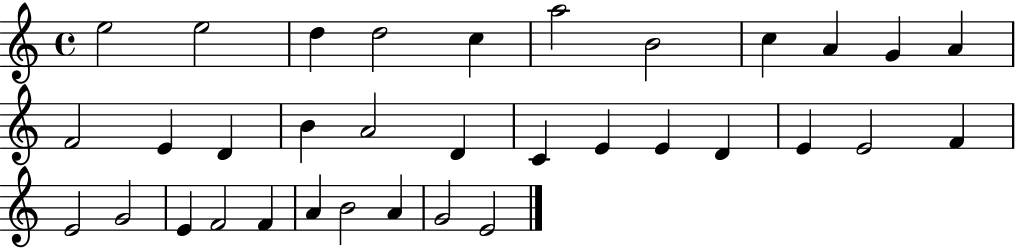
X:1
T:
M:C
L:1/8
K:C
e4 e4 | d2 d4 c2 | a4 B4 | c2 A2 G2 A2 |
F4 E2 D2 | B2 A4 D2 | C2 E2 E2 D2 | E2 E4 F2 |
E4 G4 | E2 F4 F2 | A2 B4 A2 | G4 E4 |]